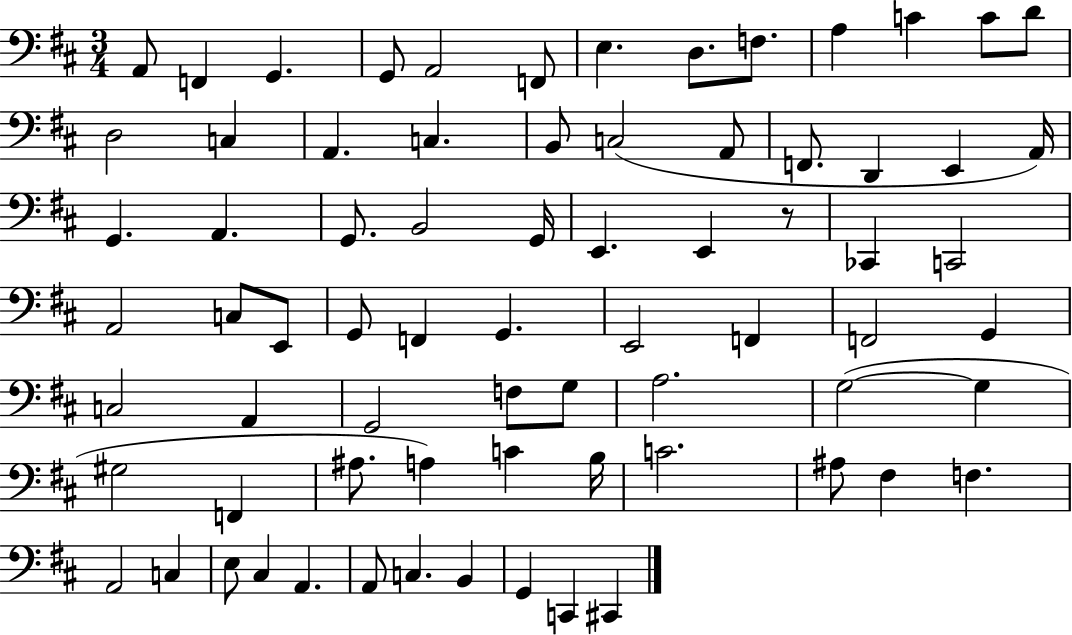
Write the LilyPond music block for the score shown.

{
  \clef bass
  \numericTimeSignature
  \time 3/4
  \key d \major
  a,8 f,4 g,4. | g,8 a,2 f,8 | e4. d8. f8. | a4 c'4 c'8 d'8 | \break d2 c4 | a,4. c4. | b,8 c2( a,8 | f,8. d,4 e,4 a,16) | \break g,4. a,4. | g,8. b,2 g,16 | e,4. e,4 r8 | ces,4 c,2 | \break a,2 c8 e,8 | g,8 f,4 g,4. | e,2 f,4 | f,2 g,4 | \break c2 a,4 | g,2 f8 g8 | a2. | g2~( g4 | \break gis2 f,4 | ais8. a4) c'4 b16 | c'2. | ais8 fis4 f4. | \break a,2 c4 | e8 cis4 a,4. | a,8 c4. b,4 | g,4 c,4 cis,4 | \break \bar "|."
}